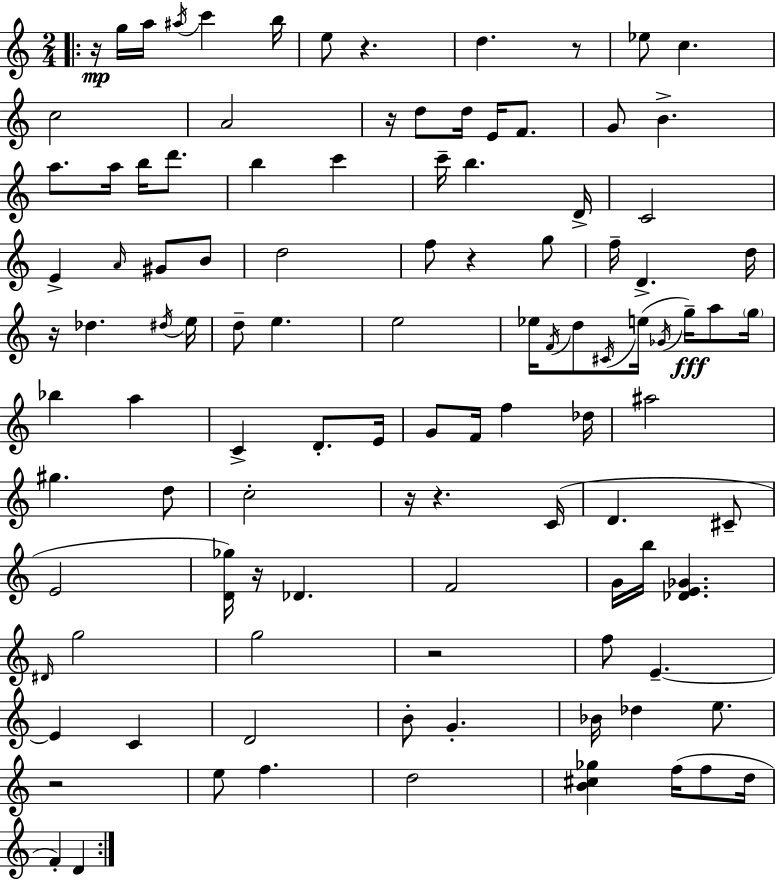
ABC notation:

X:1
T:
M:2/4
L:1/8
K:Am
|: !mp!z/2 g/2 a/2 {/^a/2} c'2 b/2 | e z3 | d3 z | _e c3 |
c4 | A4 | z/2 d d/2 E/2 F3/2 | G !accent!B3 |
a3/2 a/2 b/2 d'3/2 | b2 c'2 | !tenuto!c'/2 b3 !accent!D/2 | C4 |
!accent!E2 {A/2} ^G B | d4 | f z2 g | !tenuto!f/2 !accent!D3 d/2 |
z/2 _d3 {/^d/2} e/2 | !tenuto!d e3 | e4 | _e/2 {/F/2} d {/^C/2} (=e/2 {/_G/2} !fff!!tenuto!=g/2) a =g/2 |
_b2 a2 | !accent!C2 .D3/2 E/2 | G F/2 f2 _d/2 | ^a4 |
^g3 d | .c4 | z/2 z3 (C/2 | D3 !tenuto!^C |
E4 | [D_g]/2) z/2 _D3 | F4 | G/2 b/2 [_DE_G]3 |
{^D/2} g4 | g4 | z4 | f !tenuto!E3- |
E2 C2 | D4 | .B .G3 | _B/2 _d2 e3/2 |
z4 | e f3 | d4 | [B^c_g]2 (f/2 f d/2 |
.F2) D2 :|